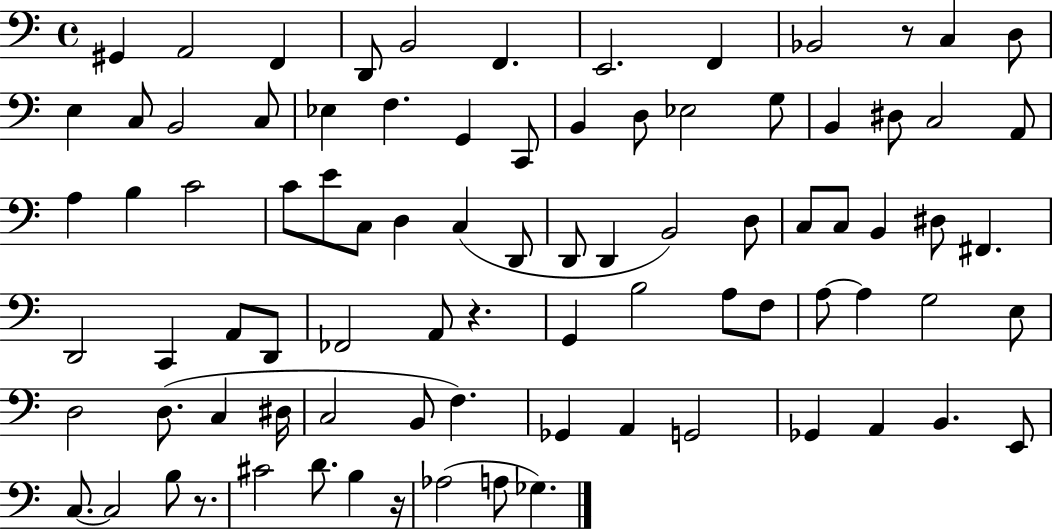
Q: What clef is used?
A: bass